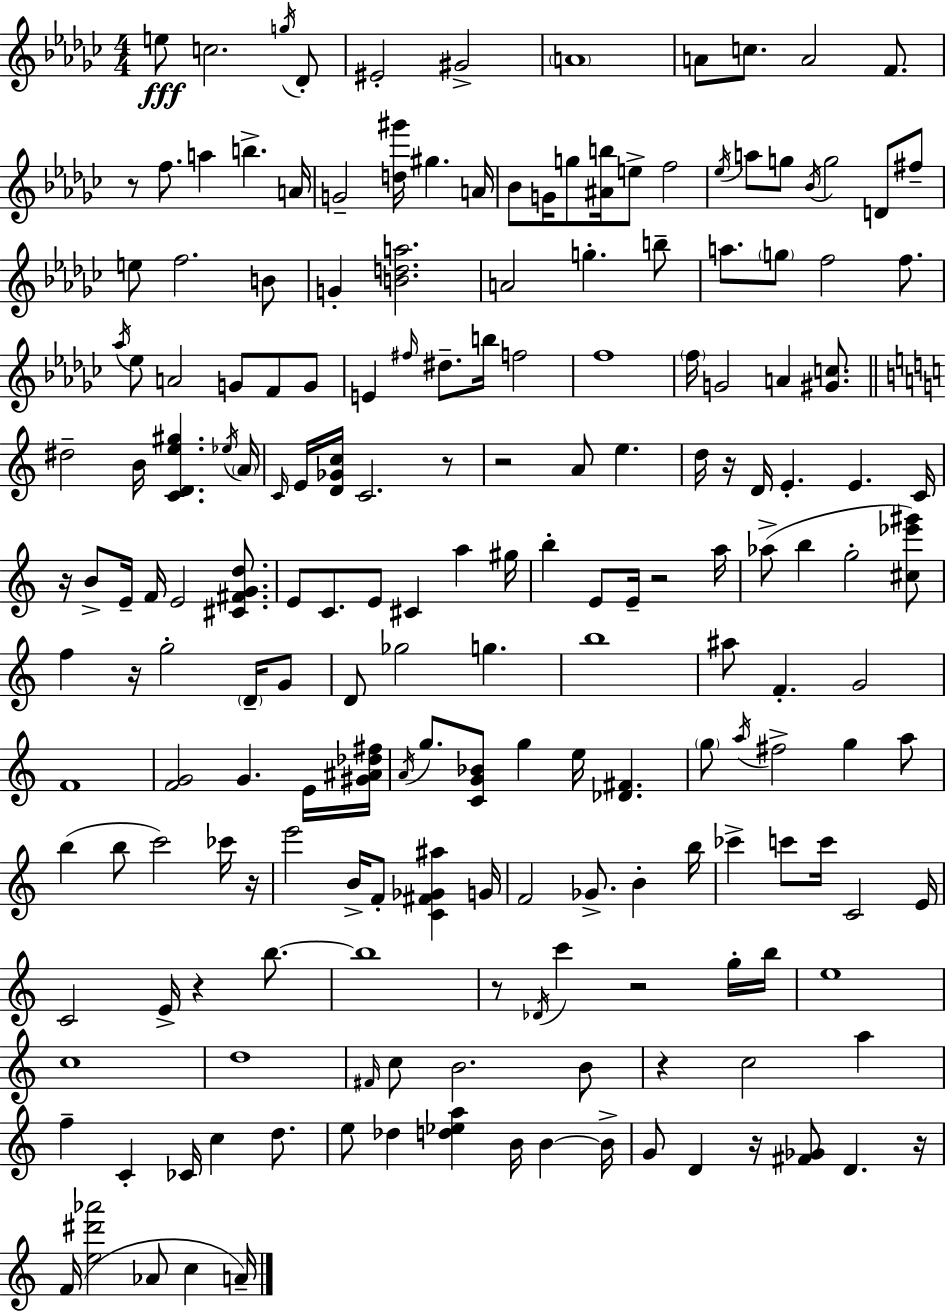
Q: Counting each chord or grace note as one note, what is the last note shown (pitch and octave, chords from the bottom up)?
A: A4